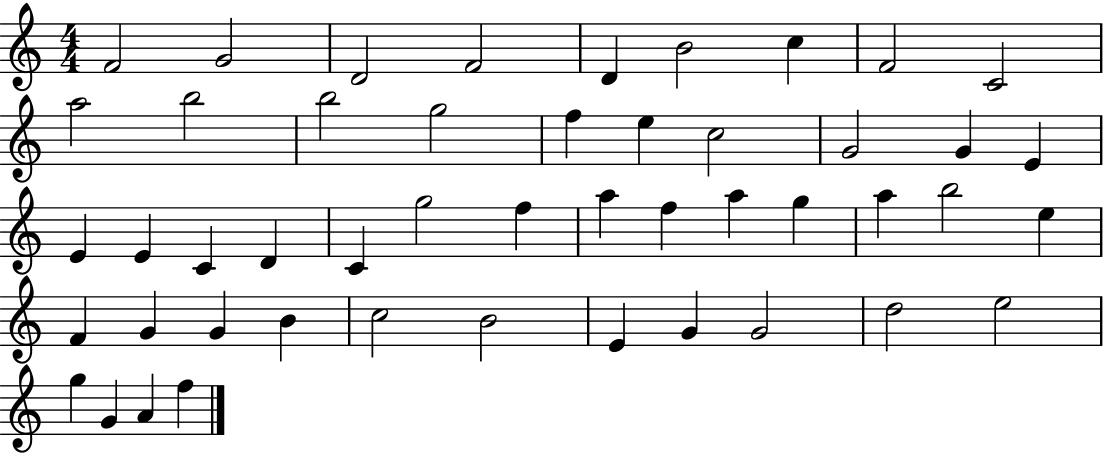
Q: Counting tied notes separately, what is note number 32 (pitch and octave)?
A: B5